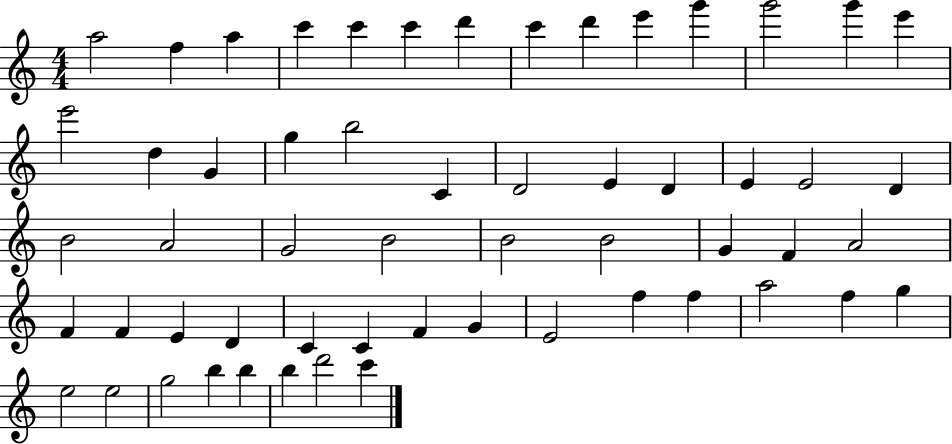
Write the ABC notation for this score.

X:1
T:
M:4/4
L:1/8
K:C
a4 f2 a2 | c'2 c'2 c'2 d'2 | c'2 d'2 e'2 g'2 | g'4 g'2 e'2 |
e'4 d2 G2 | g2 b4 C2 | D4 E2 D2 | E2 E4 D2 |
B4 A4 | G4 B4 | B4 B4 | G2 F2 A4 |
F2 F2 E2 D2 | C2 C2 F2 G2 | E4 f2 f2 | a4 f2 g2 |
e4 e4 | g4 b2 b2 | b2 d'4 c'2 |]